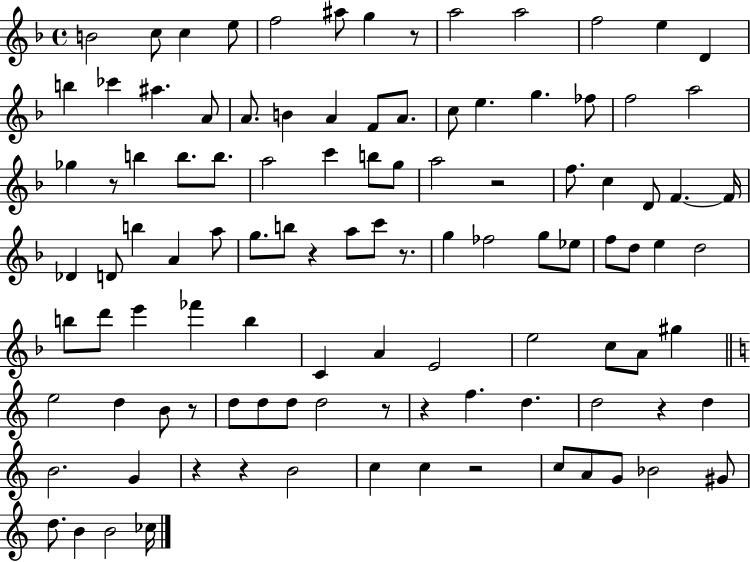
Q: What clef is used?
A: treble